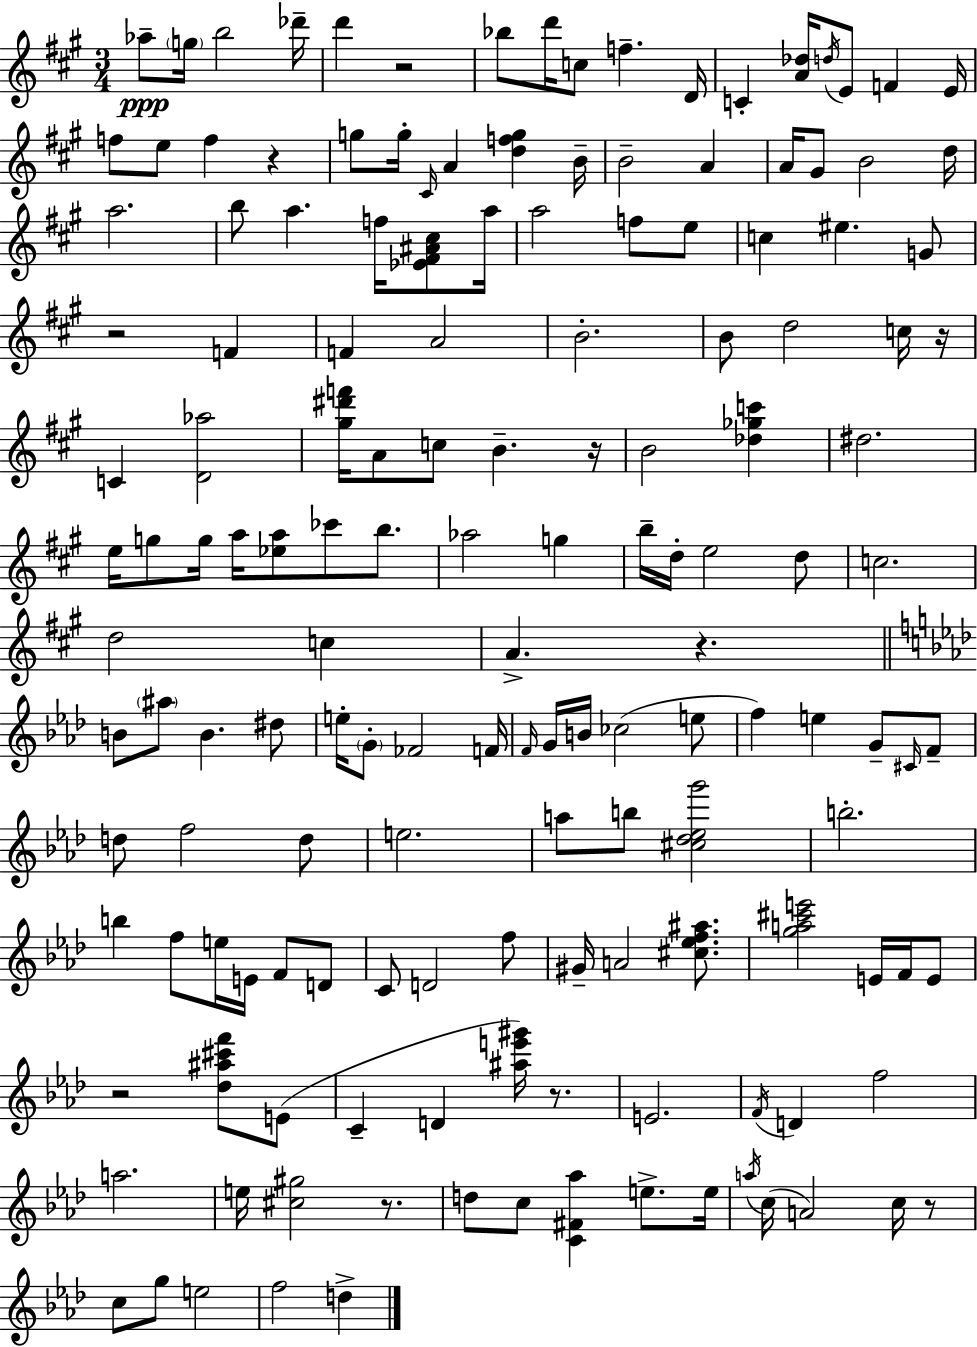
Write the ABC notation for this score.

X:1
T:
M:3/4
L:1/8
K:A
!ppp!!tenuto!_a =g/2 b4 !tenuto!_d'/2 | d'2 z4 | _b d'/2 =c !tenuto!=f3 D/2 | .=C2 [A_d]/2 {/=d/2} E =F2 E/2 |
=f e =f2 z2 | =g .=g/2 {C/2} A2 [d=f=g]2 !tenuto!B/2 | !tenuto!B4 A2 | A/2 G B4 d/2 |
a6 | b a3 =f/2 [_E^F^Ac] =a/2 | a4 =f e | =c2 ^e3 =G |
z4 =F2 | =F2 A4 | .B6 | B d4 =c/2 z/2 |
=C2 [D_a]4 | [g^d'=f']/2 A =c !tenuto!B3 z/2 | B4 [_d_g=c']2 | ^d6 |
e/2 =g =g/2 a/2 [_ea] _c' b3/2 | _a4 =g2 | !tenuto!b/2 .d/2 e4 d | =c6 |
d4 =c2 | !accent!A3 z3 ||
K:Ab
=B ^a =B3 ^d | .=e/2 .G _F4 =F/2 | {F/2} G/2 =B/2 (_c4 =e | f2) =e2 !tenuto!G {^C/2} !tenuto!F |
=d f4 =d | =e6 | =a =b [^cdeg']4 | .=b6 |
=b2 f =e/2 =E/2 F =D | C =D4 f | !tenuto!^G/2 =A4 [^cef^a]3/2 | [g=a^c'=e']4 =E/2 F/2 =E |
z4 [d^a^c'f'] (=E | !tenuto!C2 =D2 [^a=e'^g']/2) z3/2 | =E6 | {/F/2} =D2 f4 |
=a6 | =e/2 [^c^g]4 z3/2 | =d c [C^Fa]2 !accent!=e3/2 =e/2 | {/=a/2} (c/2 =A4) c/2 z |
c g =e4 | f4 !accent!=d2 |]